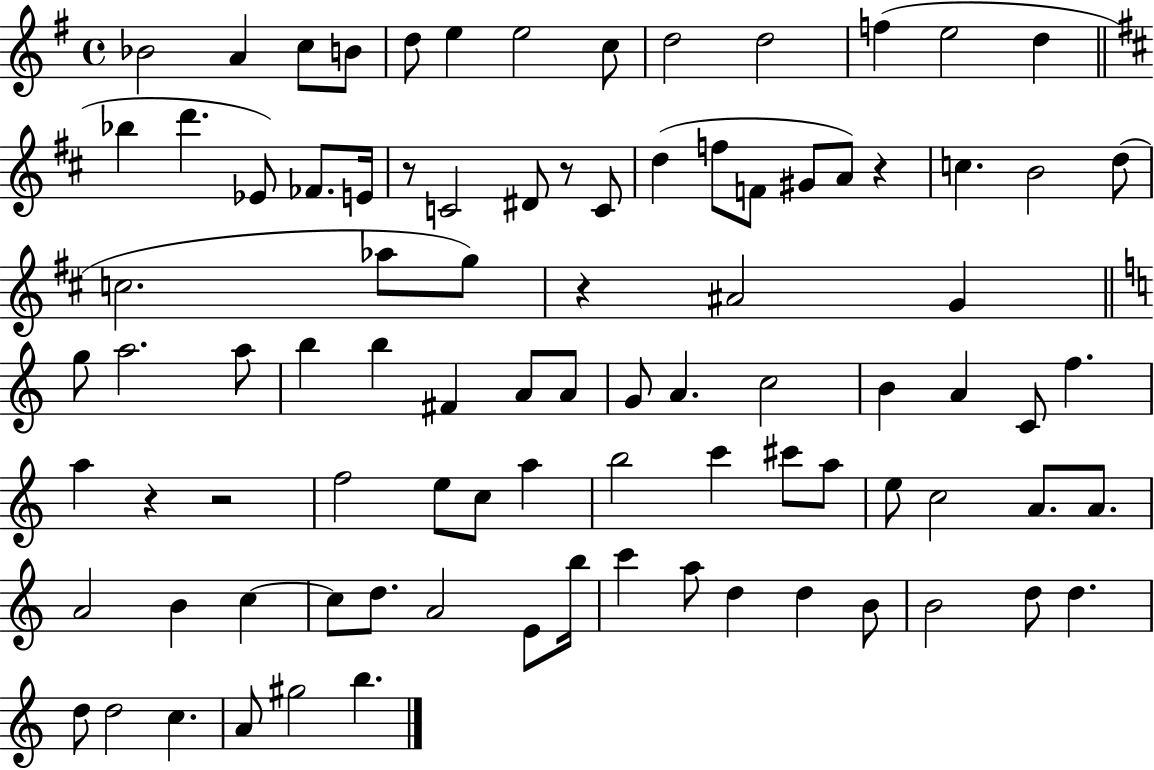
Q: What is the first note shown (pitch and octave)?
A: Bb4